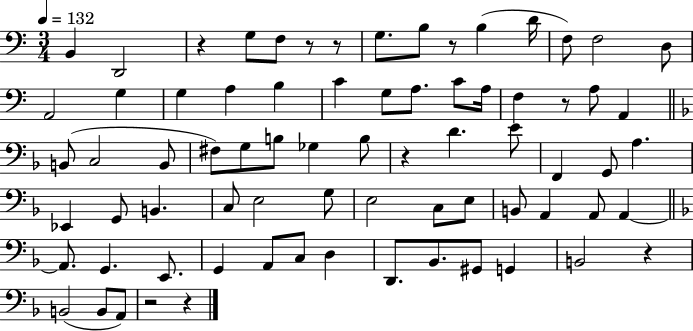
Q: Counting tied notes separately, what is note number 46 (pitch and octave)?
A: E3